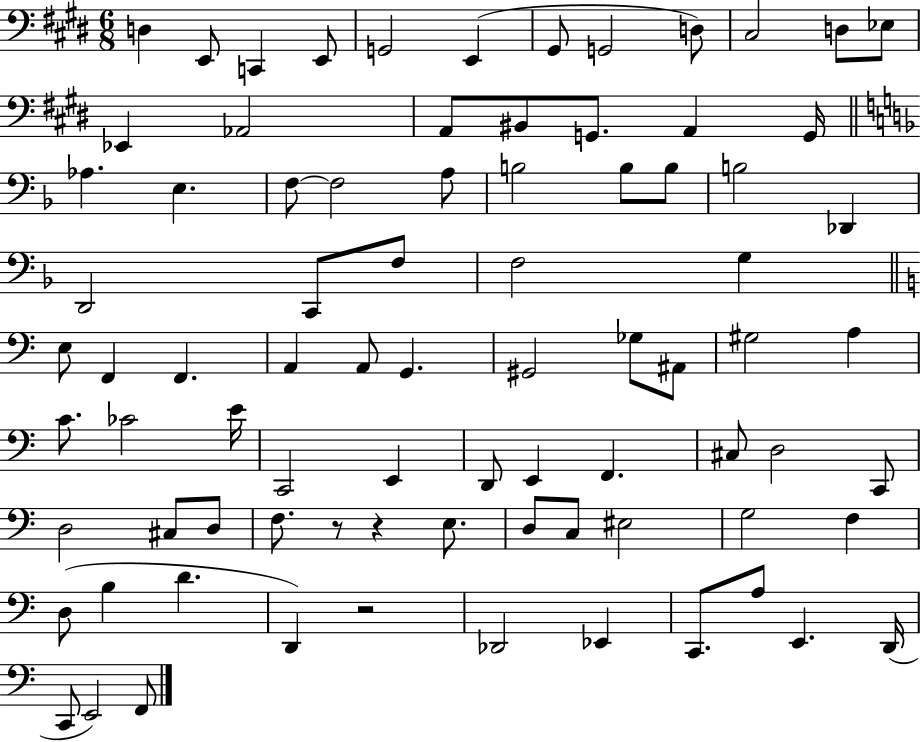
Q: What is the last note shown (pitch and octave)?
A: F2